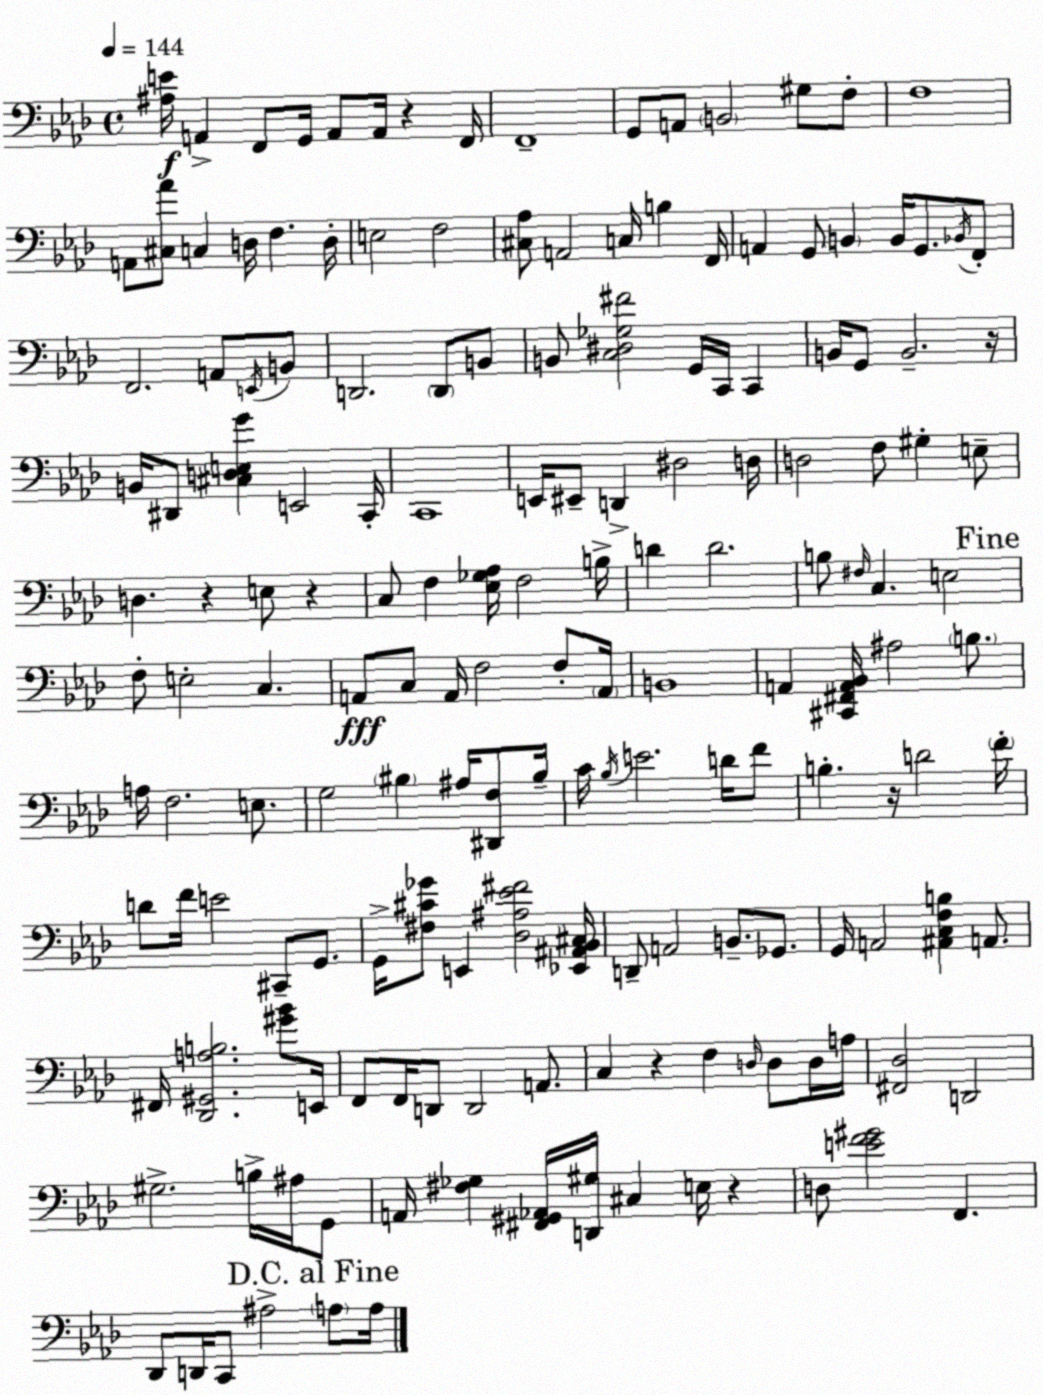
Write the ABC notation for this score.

X:1
T:
M:C
L:1/8
Q:1/4=144
K:Ab clef=bass
!f![^A,=E]/2 !accent!=A,,2 F,, G,,/2 =A,, =A,,/2 z2 F,,/2 | !tenuto!F,,8 | G,, =A,, =B,,4 ^G, .F, | F,8 |
=A,, [^C,_A] =C,2 =D,/2 F,3 .=D,/2 | =E,4 F,4 | [^C,A,] =A,,4 =C,/2 =B,2 F,,/2 | =A,,2 G,, =B,,2 =B,,/2 G,,3/2 {/_B,,/2} .F,, |
F,,6 =A,, {/=E,,/2} =B,, | =D,,6 =D,, =B,, | =B,, [C,^D,_G,^F]4 =G,,/2 C,,/2 C,,2 | =B,,/2 G,, !tenuto!=B,,6 z/2 |
=B,,/2 ^D,, [^C,=D,=E,G]2 =E,,4 .=C,,/2 | C,,8 | =E,,/2 !tenuto!^E,, !accent!=D,,2 ^D,4 =D,/2 | =D,4 F, .^G,2 !tenuto!=E, |
=D,3 z2 =E, z2 | C, F,2 [E,_G,A,]/2 F,4 !accent!=B,/2 | =D2 =D6 | =B, {^F,/2} C,3 =E,4 "^Fine"|
.F, .=E,4 C,3 | !fff!=A,, C, =A,,/2 F,4 .F, =A,,/2 | =B,,8 | =A,,2 [^C,,^F,,=A,,B,,]/2 ^A,4 =B,3/2 |
=A,/2 F,6 =E,3/2 | G,4 ^B,2 ^A,/2 [^D,,F,] !tenuto!^B,/2 | C/2 {/B,/2} =E6 =D/2 F | .=B,3 z/2 =D4 .F/2 |
=D F/2 =E4 !tenuto!^C,, G,,3/2 | !accent!G,,/2 [^F,^C_G] =E,,2 [D,^A,_E^F]4 [_E,,^A,,B,,^C,]/2 | !tenuto!=D,, =A,,4 !tenuto!=B,,3/2 _G,,3/2 | G,,/2 =A,,4 [^A,,C,F,=B,]2 =A,,3/2 |
^F,,/2 [D,,^G,,=A,=B,]6 [^G_B] =E,,/2 | F,, F,,/2 =D,, =D,,4 =A,,3/2 | C,2 z2 F,2 {=D,/2} =D, =D,/2 =A,/2 | [^F,,D,]4 =D,,4 |
!accent!^G,6 !accent!=B,/2 ^A,/2 =G,, | =A,,/2 [^F,_G,]2 [^F,,^G,,_A,,]/2 [=D,,^G,]/2 ^C,2 =E,/2 z2 | =D, [=EF^G]4 F,,3 | D,, =D,,/2 C,, !accent!^A,4 =A, =A,/2 "^D.C. al Fine"|]